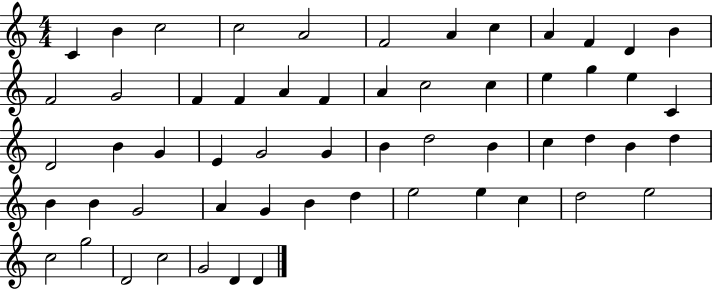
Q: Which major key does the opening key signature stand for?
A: C major